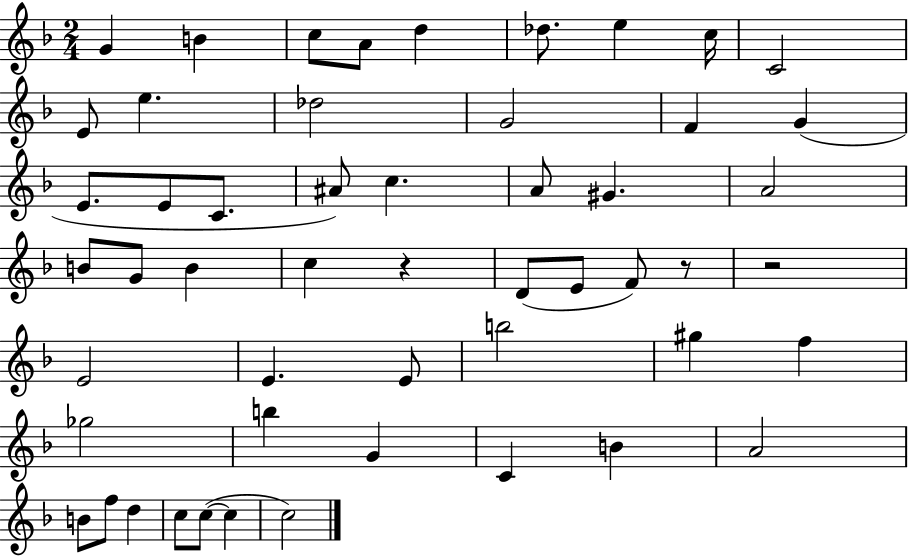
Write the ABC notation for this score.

X:1
T:
M:2/4
L:1/8
K:F
G2 =B2 | c A d2 | _d3/2 e2 c/2 | C4 |
E e3 | _d4 | G4 | F2 (G2 |
E3/2 E C3/2 | ^A) c3 | A ^G3 | A4 |
=B G =B2 | c2 z2 | (D E F) z | z4 |
E4 | E3 E | =b4 | ^g2 f2 |
_g4 | =b2 G2 | C2 =B2 | A4 |
=B f d2 | c (c- c2 | c4) |]